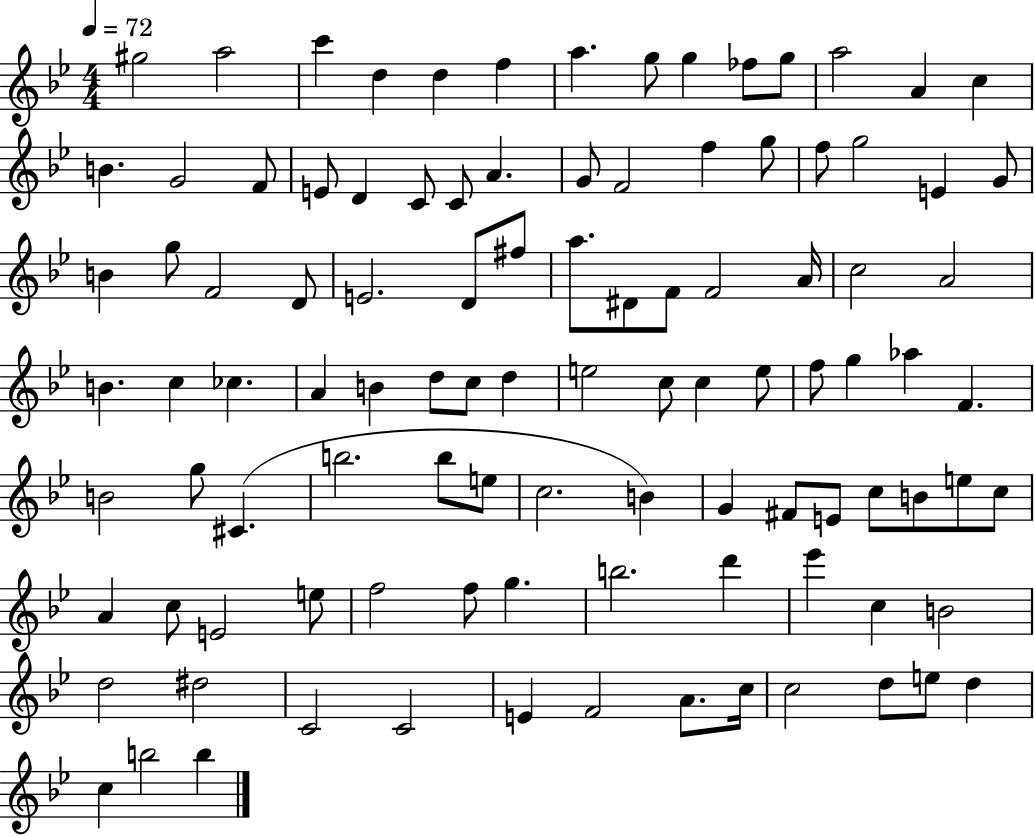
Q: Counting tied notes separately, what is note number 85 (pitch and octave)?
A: Eb6